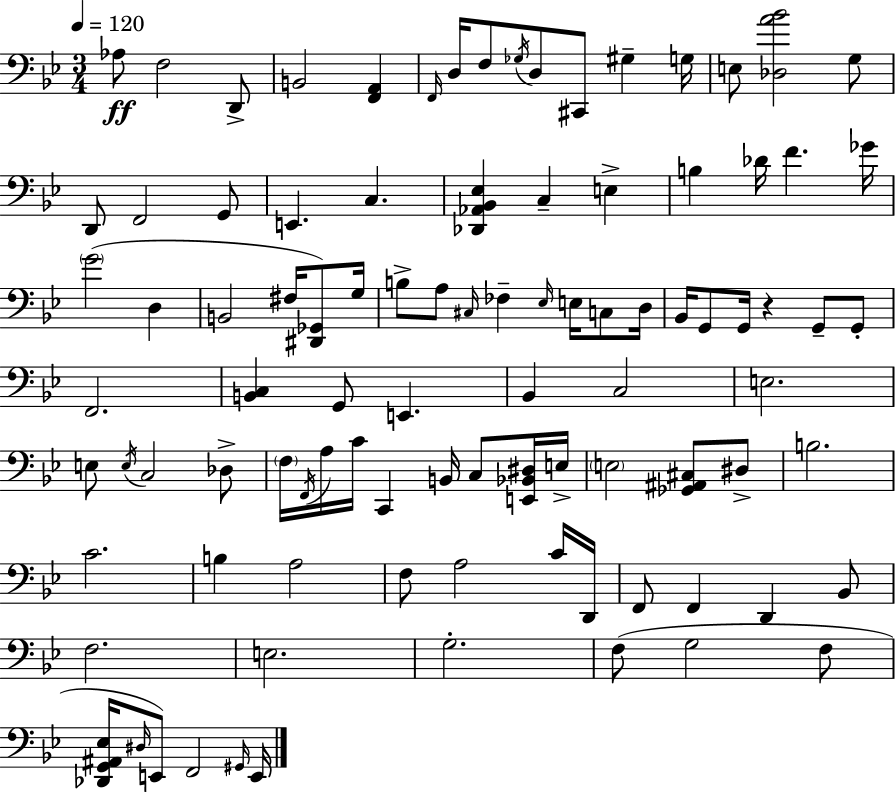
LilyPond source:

{
  \clef bass
  \numericTimeSignature
  \time 3/4
  \key g \minor
  \tempo 4 = 120
  aes8\ff f2 d,8-> | b,2 <f, a,>4 | \grace { f,16 } d16 f8 \acciaccatura { ges16 } d8 cis,8 gis4-- g16 | e8 <des a' bes'>2 g8 | \break d,8 f,2 g,8 | e,4. c4. | <des, aes, bes, ees>4 c4-- e4-> | b4 des'16 f'4. ges'16 | \break \parenthesize g'2( d4 | b,2 fis16 <dis, ges,>8) g16 | b8-> a8 \grace { cis16 } fes4-- \grace { ees16 } e16 c8 d16 | bes,16 g,8 g,16 r4 g,8-- g,8-. | \break f,2. | <b, c>4 g,8 e,4. | bes,4 c2 | e2. | \break e8 \acciaccatura { e16 } c2 des8-> | \parenthesize f16 \acciaccatura { f,16 } a16 c'16 c,4 b,16 c8 <e, bes, dis>16 e16-> | \parenthesize e2 <ges, ais, cis>8 dis8-> | b2. | \break c'2. | b4 a2 | f8 a2 c'16 d,16 | f,8 f,4 d,4 bes,8 | \break f2. | e2. | g2.-. | f8( g2 f8 | \break <des, g, ais, ees>16 \grace { dis16 } e,8) f,2 \grace { gis,16 } e,16 | \bar "|."
}